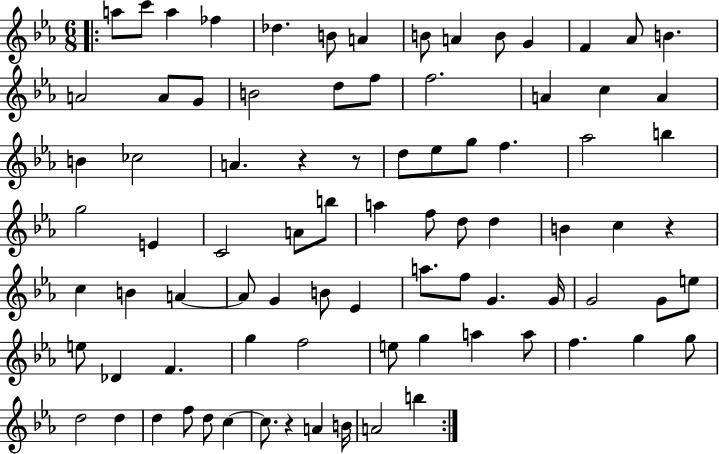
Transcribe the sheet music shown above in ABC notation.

X:1
T:
M:6/8
L:1/8
K:Eb
|: =a c' =a2 _f2 | _d3 =B =A2 | =B =A2 =B G2 | F2 A =B3 |
=A4 =A G | =B4 d f | f6 | =A2 c2 =A2 |
=B2 _c4 | =A3 z2 z | d e g f3 | a4 =b2 |
g4 =E2 | C4 =A =b | =a2 f d d2 | =B2 c2 z2 |
c2 =B2 =A2- | =A G2 =B E2 | =a3/2 f G3 G/2 | G4 G =e |
=e _D2 F3 | g2 f4 | =e g2 =a2 =a | f3 g2 g |
d4 d2 | d2 f d c2- | c3/2 z2 =A2 =B/2 | =A4 =b2 :|